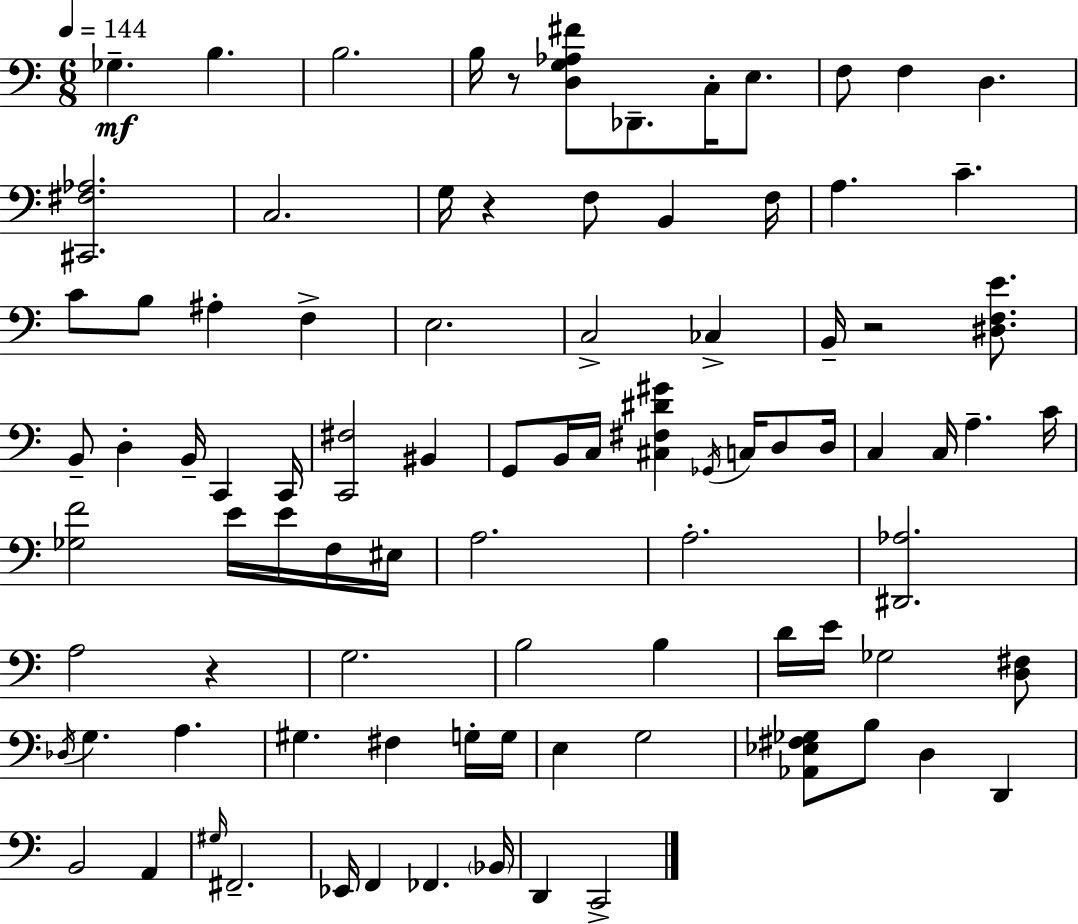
Gb3/q. B3/q. B3/h. B3/s R/e [D3,G3,Ab3,F#4]/e Db2/e. C3/s E3/e. F3/e F3/q D3/q. [C#2,F#3,Ab3]/h. C3/h. G3/s R/q F3/e B2/q F3/s A3/q. C4/q. C4/e B3/e A#3/q F3/q E3/h. C3/h Cb3/q B2/s R/h [D#3,F3,E4]/e. B2/e D3/q B2/s C2/q C2/s [C2,F#3]/h B#2/q G2/e B2/s C3/s [C#3,F#3,D#4,G#4]/q {Gb2/s} C3/s D3/e D3/s C3/q C3/s A3/q. C4/s [Gb3,F4]/h E4/s E4/s F3/s E#3/s A3/h. A3/h. [D#2,Ab3]/h. A3/h R/q G3/h. B3/h B3/q D4/s E4/s Gb3/h [D3,F#3]/e {Db3/s} G3/q. A3/q. G#3/q. F#3/q G3/s G3/s E3/q G3/h [Ab2,Eb3,F#3,Gb3]/e B3/e D3/q D2/q B2/h A2/q {G#3/s} F#2/h. Eb2/s F2/q Fb2/q. Bb2/s D2/q C2/h